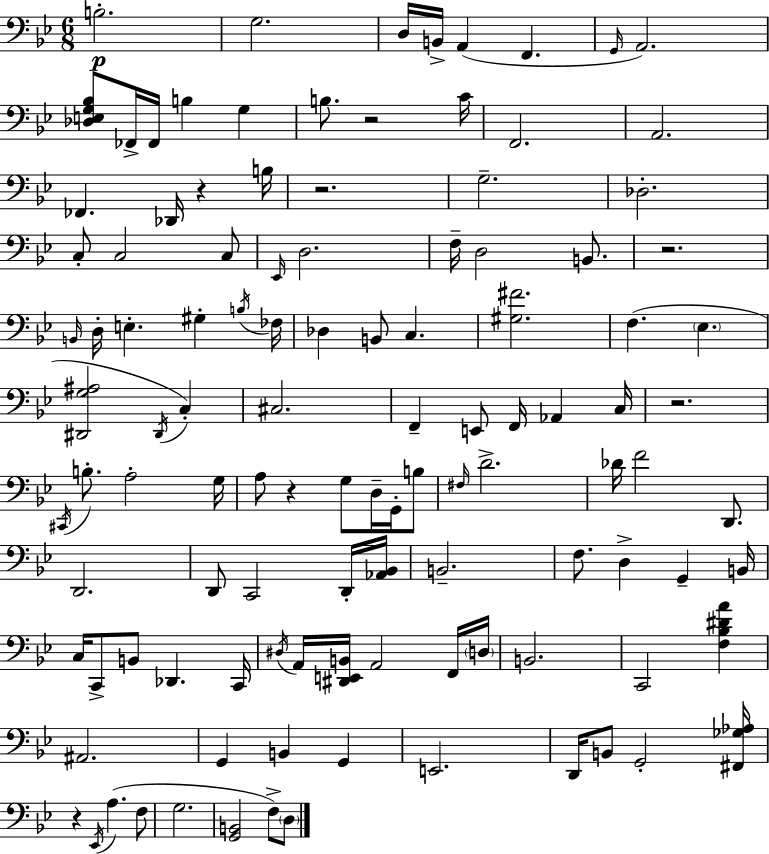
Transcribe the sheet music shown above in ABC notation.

X:1
T:
M:6/8
L:1/8
K:Gm clef=bass
!p!.=B,6 | G,6 | D,/2 !accent!=B,,/2 (A,,2 F,,3 | {G,,/2} A,,6) |
[_D,=E,G,B,] !accent!_F,,/2 _F,,/2 =B,2 G,2 | =B,3/2 z4 C/2 | F,,6 | A,,6 |
_F,,3 _D,,/2 z2 =B,/2 | z6 | !tenuto!G,6 | ._D,6 |
.C, C,4 C, | {E,,/2} D,6 | !tenuto!F,/2 D,4 =B,,3/2 | z6 |
{=B,,/2} .D,/2 .=E,3 .^G,2 {/=B,/2} _F,/2 | _D,2 =B,, C,3 | [^G,^F]6 | (F,3 E,3 |
[^D,,G,^A,]4 {/^D,,/2} .C,2) | ^C,6 | !tenuto!F,,2 =E,, F,,/2 _A,,2 C,/2 | z6 |
{/^C,,/2} .=B,3/2 .A,4 G,/2 | A, z2 G, !tenuto!D,/2 .G,,/2 =B, | {^F,/2} !accent!D6 | _D/2 F4 =D,,3/2 |
D,,6 | D,, C,,4 .D,,/2 [_A,,B,,]/2 | !tenuto!=B,,6 | F,3/2 !accent!D,2 !tenuto!G,,2 =B,,/2 |
C,/2 !accent!C,, =B,, _D,,3 C,,/2 | {/^D,/2} A,,/2 [^D,,=E,,=B,,]/2 A,,4 F,,/2 =D,/2 | =B,,6 | C,,4 [F,B,^DA]2 |
^A,,6 | G,,2 =B,,2 G,,2 | =E,,6 | D,,/2 =B,, .G,,4 [^F,,_G,_A,]/2 |
z2 {/E,,/2} (A,3 F, | G,6 | [G,,=B,,]4 !accent!F,) D, |]